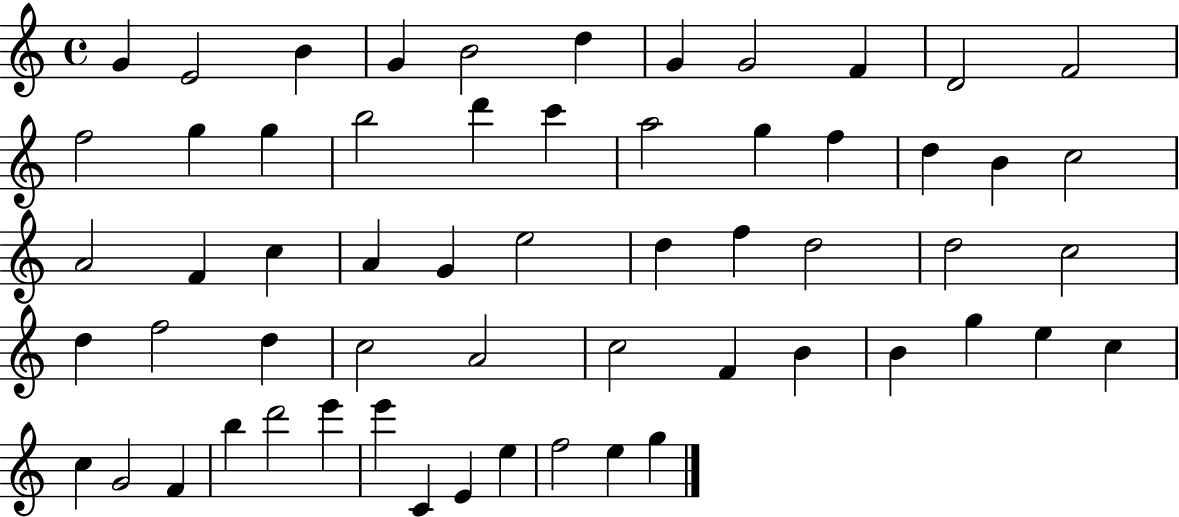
X:1
T:
M:C
L:1/8
K:C
G2 E4 B2 | G2 B4 d2 | G2 G4 F2 | D4 F4 |
f4 g2 g2 | b4 d'2 c'2 | a4 g2 f2 | d2 B2 c4 |
A4 F2 c2 | A2 G2 e4 | d2 f2 d4 | d4 c4 |
d2 f4 d2 | c4 A4 | c4 F2 B2 | B2 g2 e2 c2 |
c2 G4 F2 | b2 d'4 e'2 | e'2 C2 E2 e2 | f4 e2 g2 |]